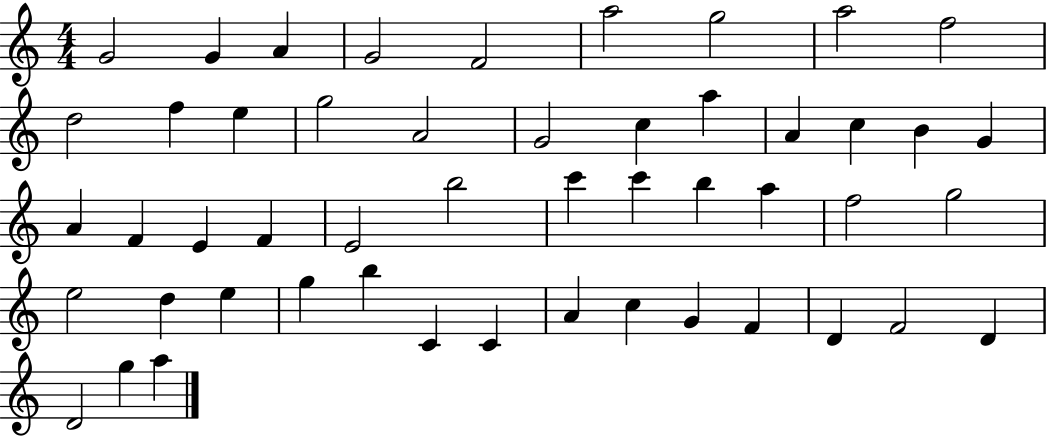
{
  \clef treble
  \numericTimeSignature
  \time 4/4
  \key c \major
  g'2 g'4 a'4 | g'2 f'2 | a''2 g''2 | a''2 f''2 | \break d''2 f''4 e''4 | g''2 a'2 | g'2 c''4 a''4 | a'4 c''4 b'4 g'4 | \break a'4 f'4 e'4 f'4 | e'2 b''2 | c'''4 c'''4 b''4 a''4 | f''2 g''2 | \break e''2 d''4 e''4 | g''4 b''4 c'4 c'4 | a'4 c''4 g'4 f'4 | d'4 f'2 d'4 | \break d'2 g''4 a''4 | \bar "|."
}